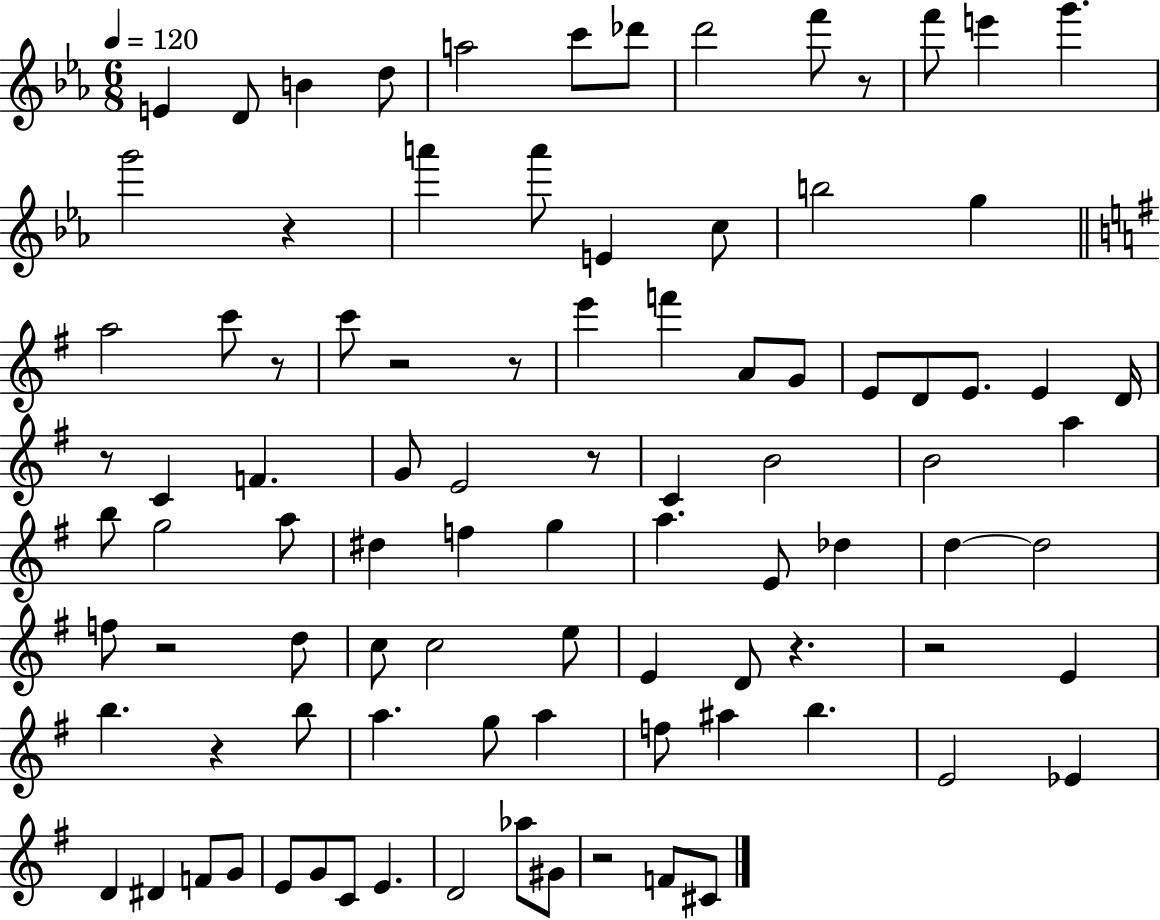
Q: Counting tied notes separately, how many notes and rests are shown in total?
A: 93